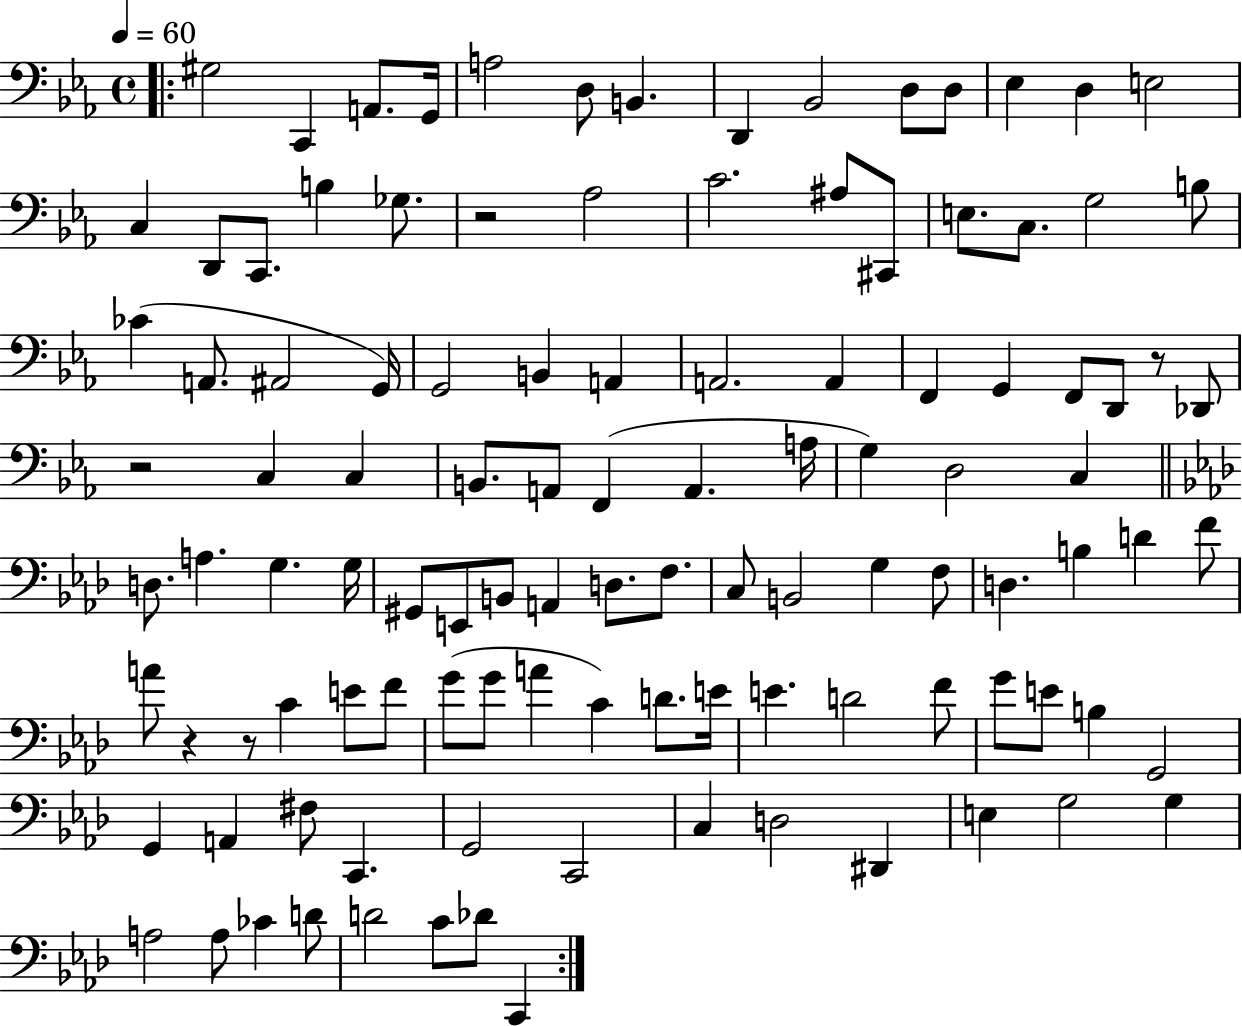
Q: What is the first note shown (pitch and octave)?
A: G#3